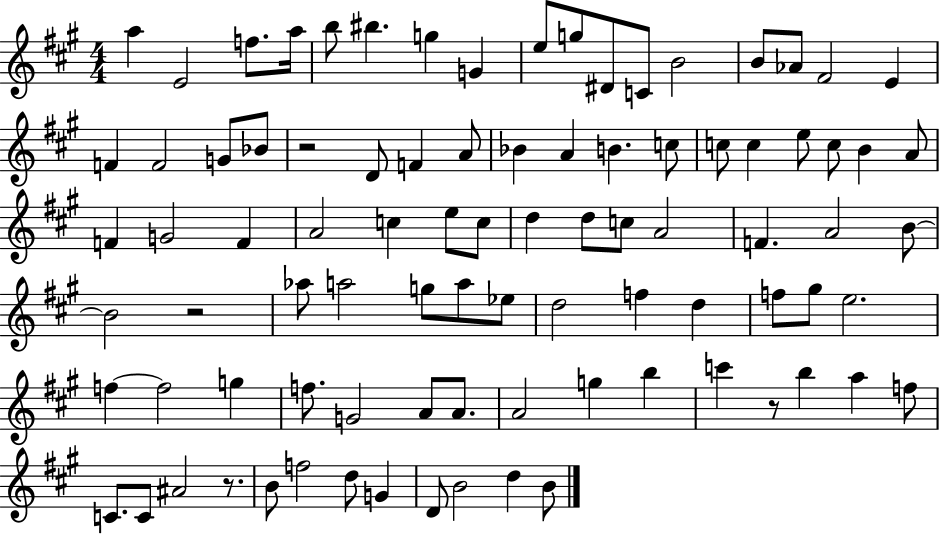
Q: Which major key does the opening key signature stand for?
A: A major